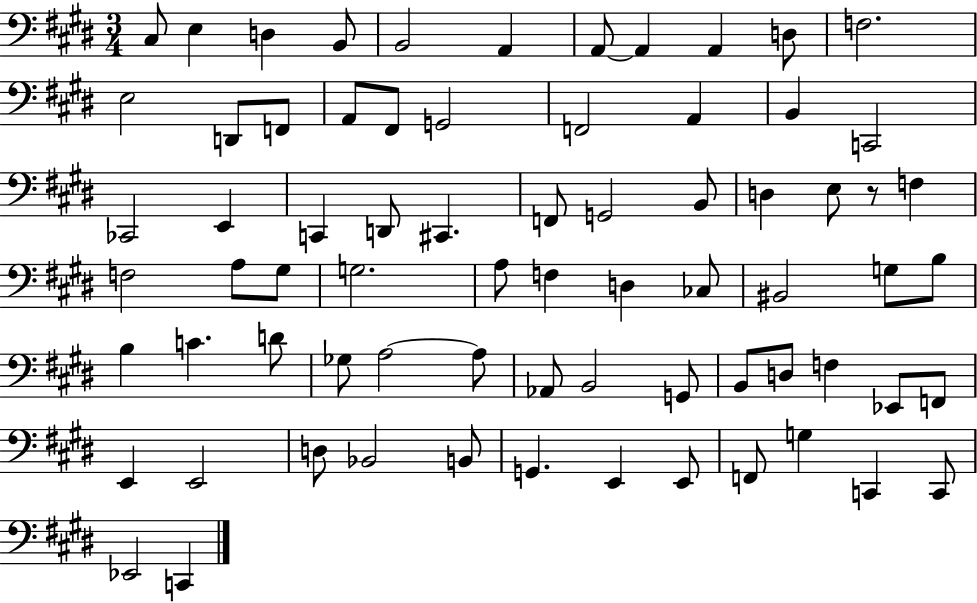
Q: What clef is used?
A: bass